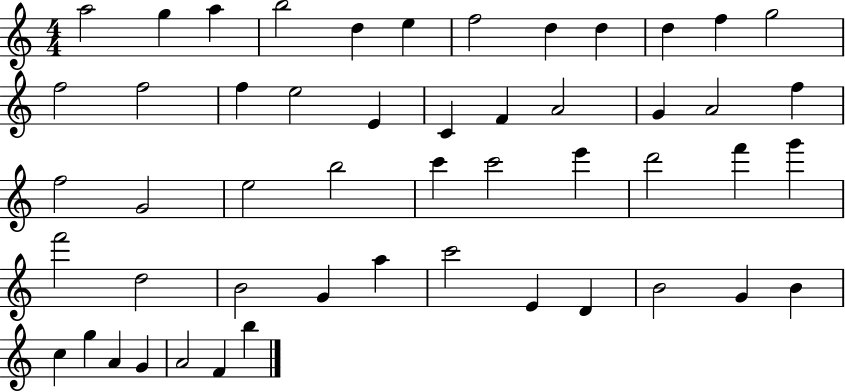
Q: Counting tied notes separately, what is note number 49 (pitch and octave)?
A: A4